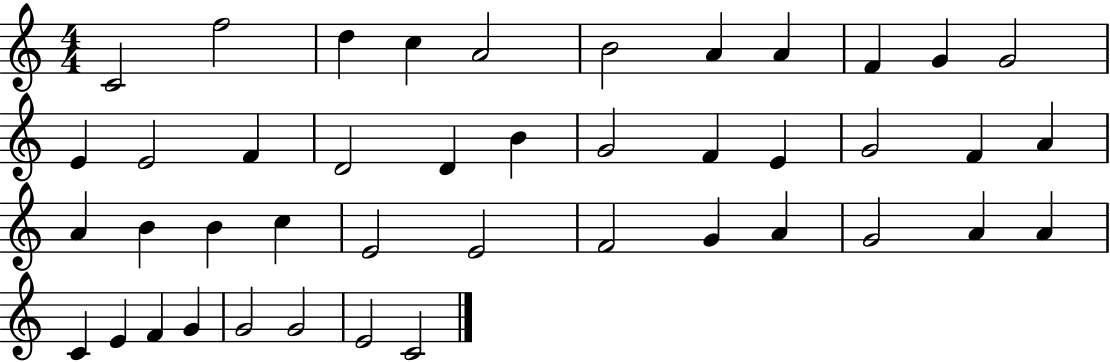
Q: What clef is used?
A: treble